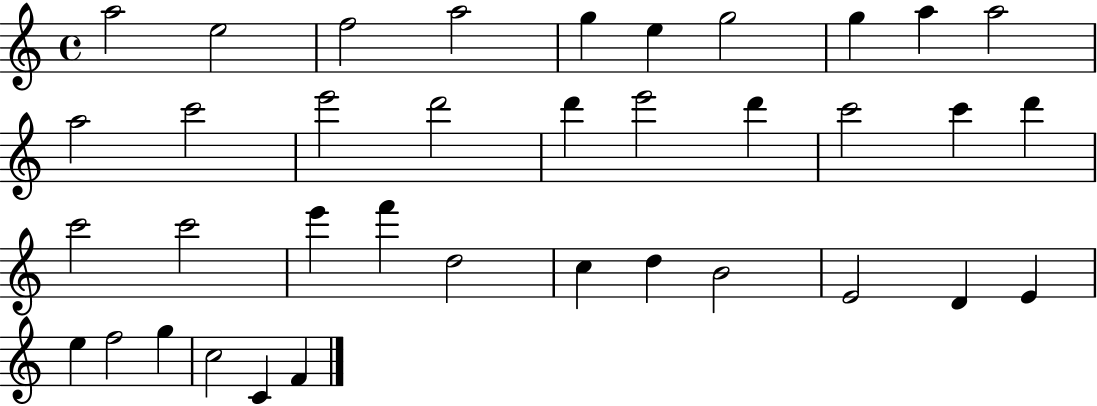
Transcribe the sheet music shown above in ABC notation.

X:1
T:
M:C
L:1/8
K:C
a4 e4 | f4 a4 | g2 e2 g4 | g2 a2 a4 |
a4 c'4 | e'4 d'4 | d'2 e'4 d'2 | c'4 c'2 d'2 |
c'4 c'4 | e'2 f'2 d4 | c2 d2 B4 | E4 D2 E2 |
e2 f4 g2 | c4 C2 F2 |]